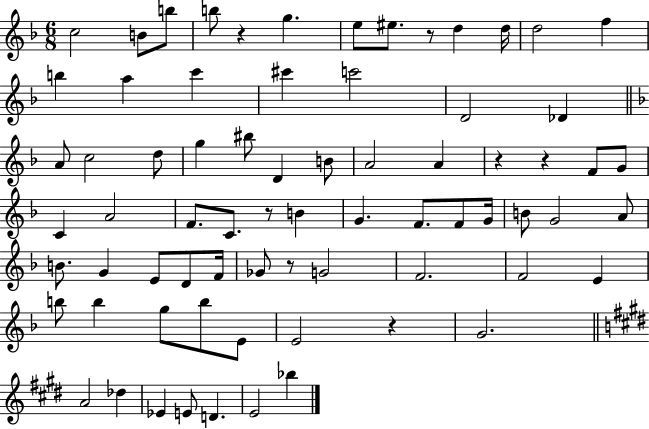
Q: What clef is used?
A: treble